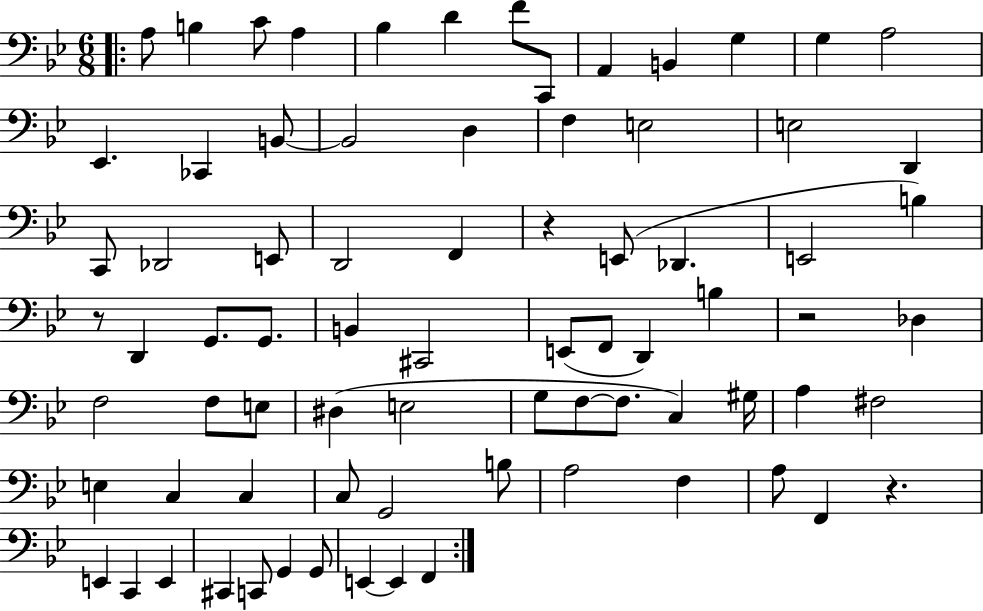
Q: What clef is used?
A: bass